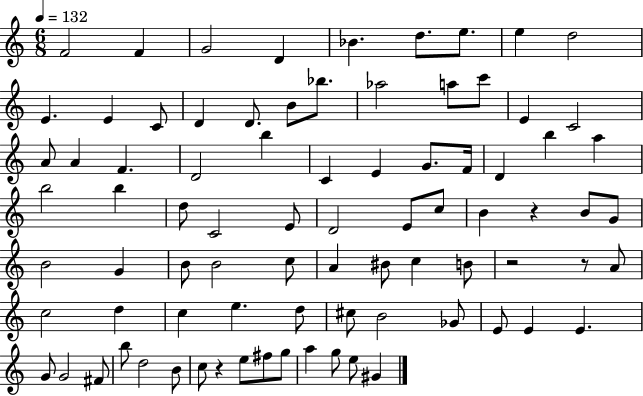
{
  \clef treble
  \numericTimeSignature
  \time 6/8
  \key c \major
  \tempo 4 = 132
  f'2 f'4 | g'2 d'4 | bes'4. d''8. e''8. | e''4 d''2 | \break e'4. e'4 c'8 | d'4 d'8. b'8 bes''8. | aes''2 a''8 c'''8 | e'4 c'2 | \break a'8 a'4 f'4. | d'2 b''4 | c'4 e'4 g'8. f'16 | d'4 b''4 a''4 | \break b''2 b''4 | d''8 c'2 e'8 | d'2 e'8 c''8 | b'4 r4 b'8 g'8 | \break b'2 g'4 | b'8 b'2 c''8 | a'4 bis'8 c''4 b'8 | r2 r8 a'8 | \break c''2 d''4 | c''4 e''4. d''8 | cis''8 b'2 ges'8 | e'8 e'4 e'4. | \break g'8 g'2 fis'8 | b''8 d''2 b'8 | c''8 r4 e''8 fis''8 g''8 | a''4 g''8 e''8 gis'4 | \break \bar "|."
}